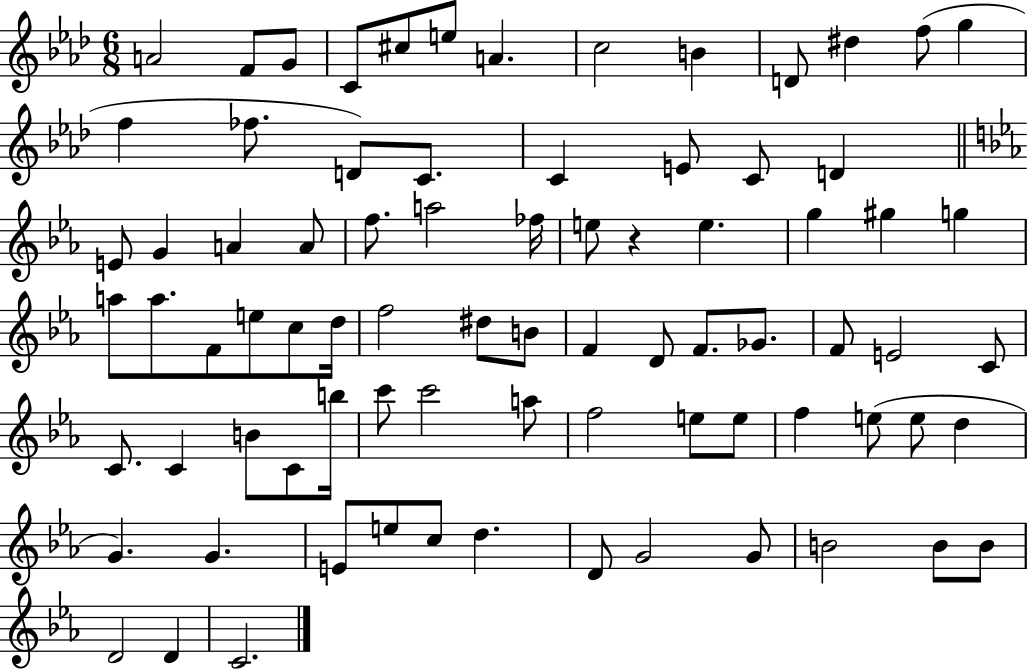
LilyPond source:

{
  \clef treble
  \numericTimeSignature
  \time 6/8
  \key aes \major
  a'2 f'8 g'8 | c'8 cis''8 e''8 a'4. | c''2 b'4 | d'8 dis''4 f''8( g''4 | \break f''4 fes''8. d'8) c'8. | c'4 e'8 c'8 d'4 | \bar "||" \break \key ees \major e'8 g'4 a'4 a'8 | f''8. a''2 fes''16 | e''8 r4 e''4. | g''4 gis''4 g''4 | \break a''8 a''8. f'8 e''8 c''8 d''16 | f''2 dis''8 b'8 | f'4 d'8 f'8. ges'8. | f'8 e'2 c'8 | \break c'8. c'4 b'8 c'8 b''16 | c'''8 c'''2 a''8 | f''2 e''8 e''8 | f''4 e''8( e''8 d''4 | \break g'4.) g'4. | e'8 e''8 c''8 d''4. | d'8 g'2 g'8 | b'2 b'8 b'8 | \break d'2 d'4 | c'2. | \bar "|."
}